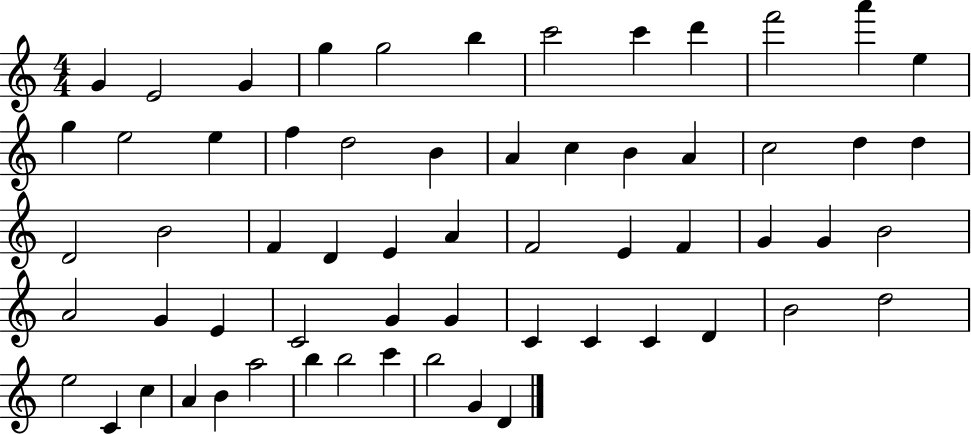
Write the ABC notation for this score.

X:1
T:
M:4/4
L:1/8
K:C
G2 E4 G2 | g2 g4 b2 | c'4 c'2 d'2 | f'4 a'2 e2 |
g2 e4 e2 | f2 d4 B2 | A2 c2 B2 A2 | c4 d2 d2 |
D4 B4 | F2 D2 E2 A2 | F4 E2 F2 | G2 G2 B4 |
A4 G2 E2 | C4 G2 G2 | C2 C2 C2 D2 | B4 d4 |
e4 C2 c2 | A2 B2 a4 | b2 b4 c'2 | b4 G2 D2 |]